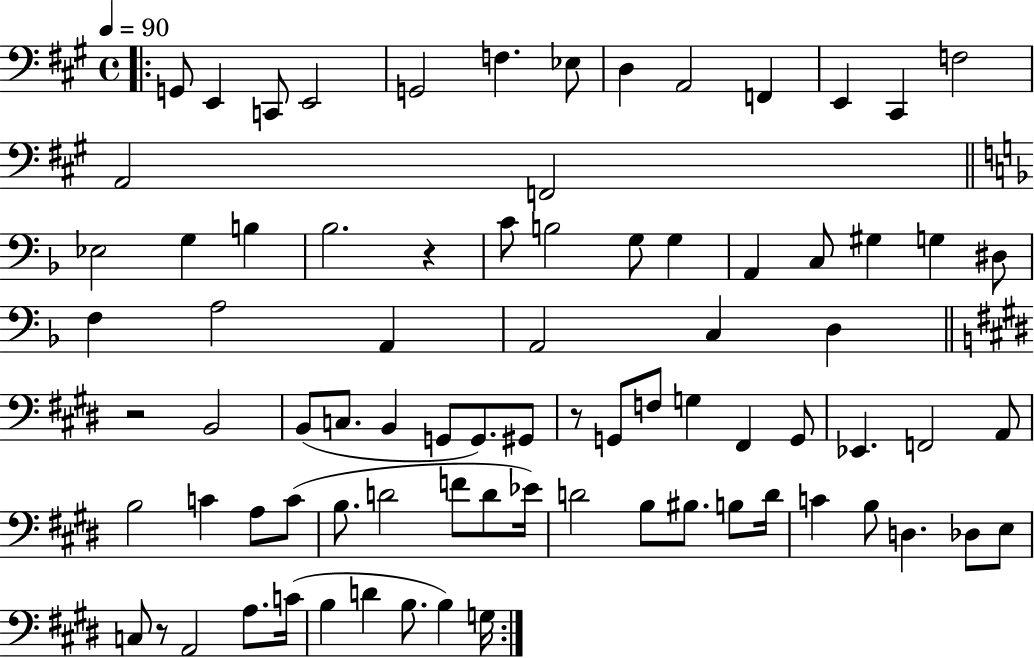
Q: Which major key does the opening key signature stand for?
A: A major